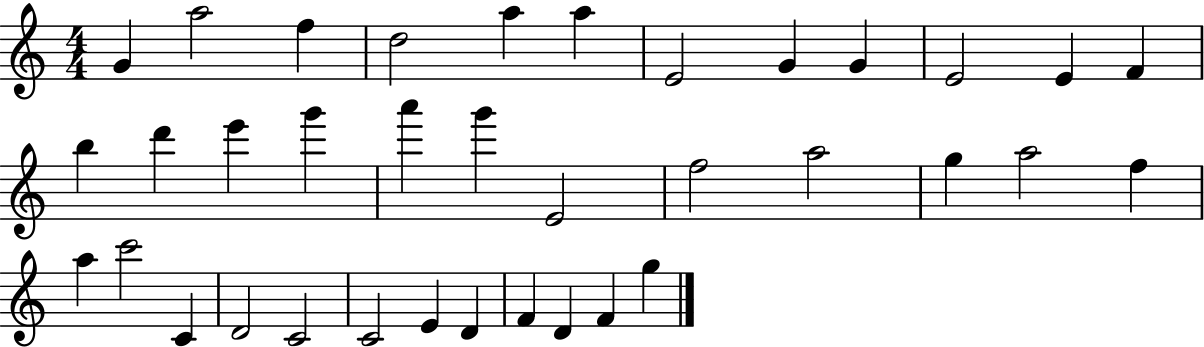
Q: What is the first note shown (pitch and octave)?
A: G4